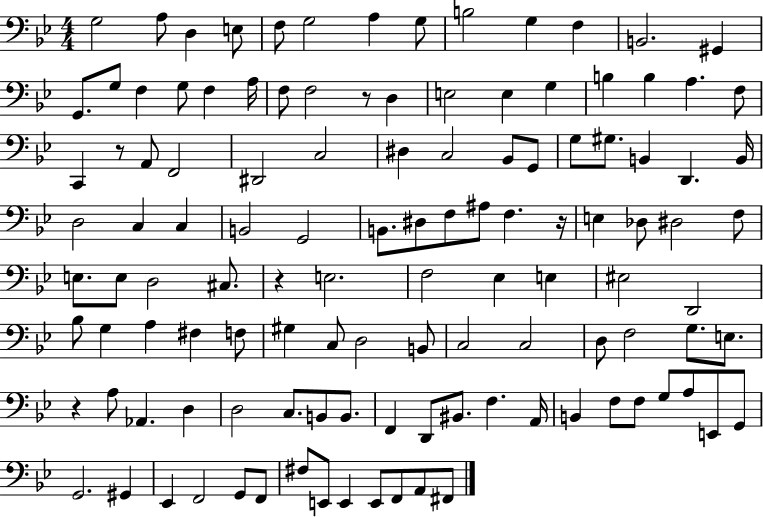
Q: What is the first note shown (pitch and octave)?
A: G3